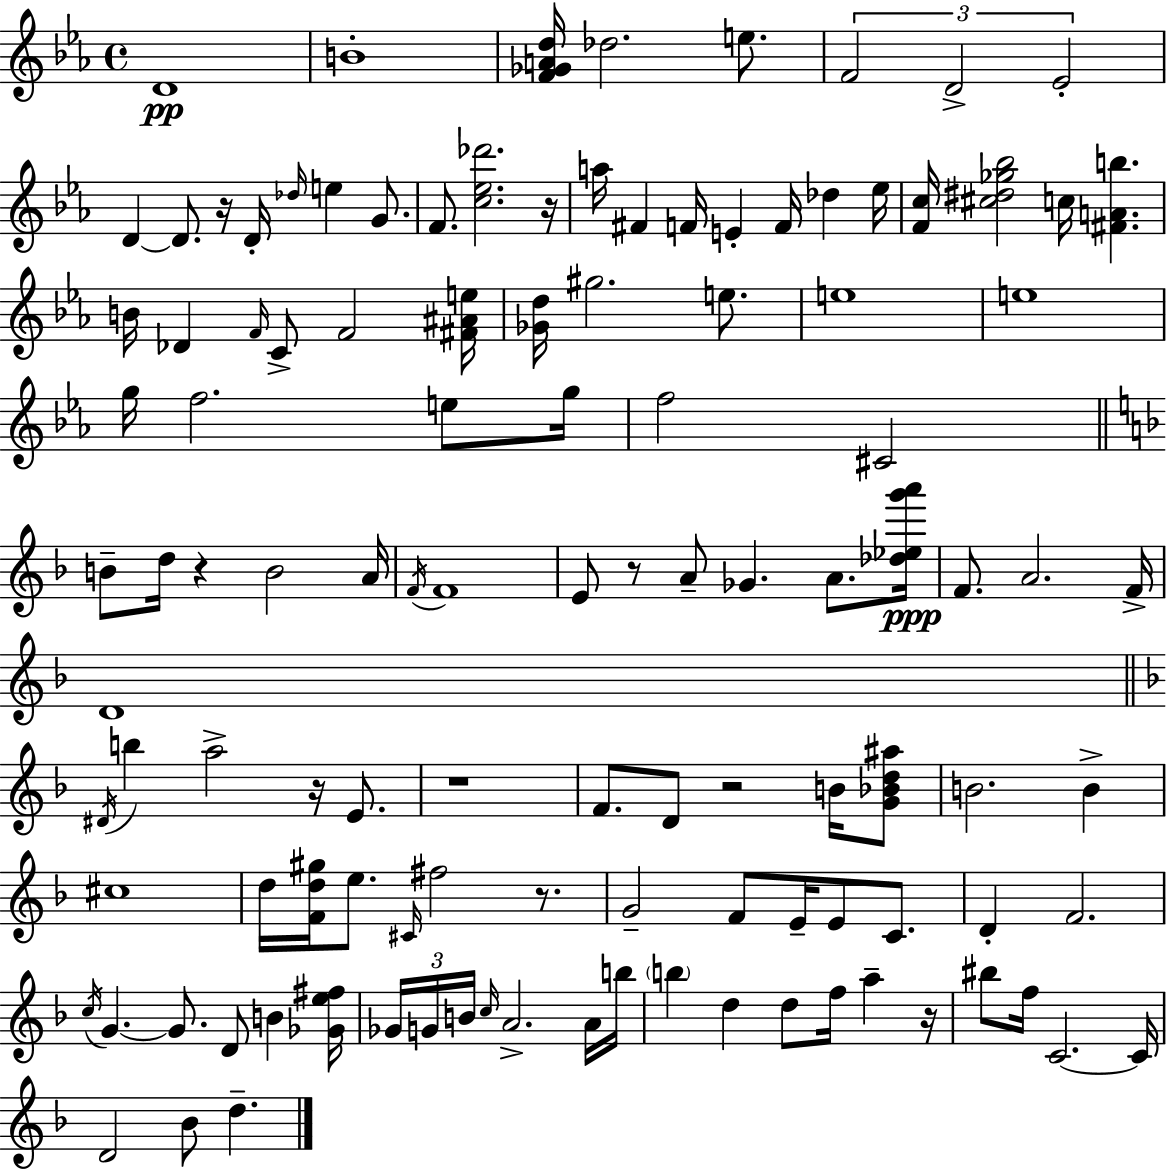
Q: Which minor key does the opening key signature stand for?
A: C minor